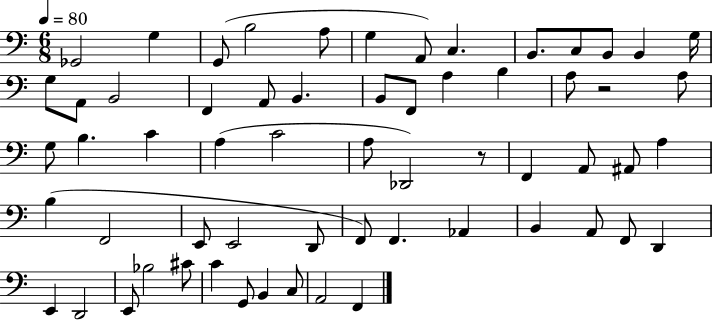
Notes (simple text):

Gb2/h G3/q G2/e B3/h A3/e G3/q A2/e C3/q. B2/e. C3/e B2/e B2/q G3/s G3/e A2/e B2/h F2/q A2/e B2/q. B2/e F2/e A3/q B3/q A3/e R/h A3/e G3/e B3/q. C4/q A3/q C4/h A3/e Db2/h R/e F2/q A2/e A#2/e A3/q B3/q F2/h E2/e E2/h D2/e F2/e F2/q. Ab2/q B2/q A2/e F2/e D2/q E2/q D2/h E2/e Bb3/h C#4/e C4/q G2/e B2/q C3/e A2/h F2/q